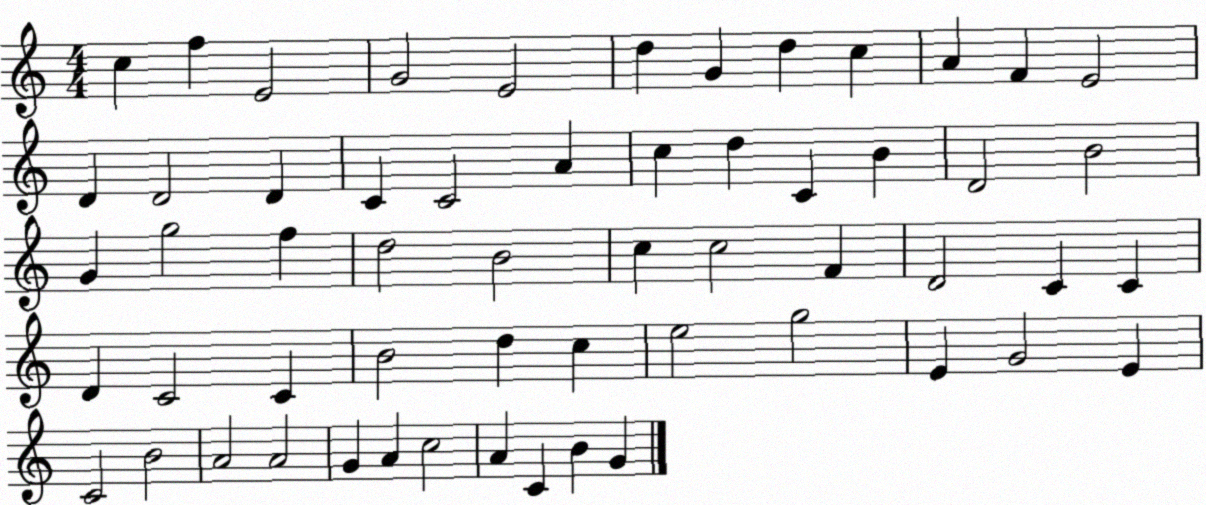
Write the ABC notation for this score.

X:1
T:
M:4/4
L:1/8
K:C
c2 f2 E4 | G4 E4 | d2 G2 d2 c2 | A2 F2 E4 |
D2 D4 D2 | C2 C4 A2 | c2 d2 C2 B2 | D4 B4 |
G2 g4 f2 | d4 B4 | c2 c4 F2 | D4 C2 C2 |
D2 C4 C2 | B4 d2 c2 | e4 g4 | E2 G4 E2 |
C4 B4 | A4 A4 | G2 A2 c4 | A2 C2 B2 G2 |]